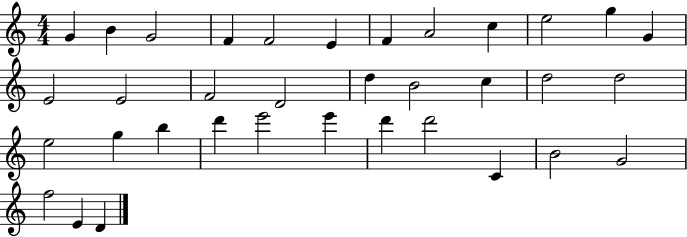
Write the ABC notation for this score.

X:1
T:
M:4/4
L:1/8
K:C
G2 B2 G4 | F2 F4 E2 | F2 A4 c2 | e4 g2 G2 |
E4 E4 | F4 D4 | d2 B4 c2 | d4 d4 |
e4 g2 b2 | d'2 e'4 e'2 | d'2 d'4 C2 | B4 G4 |
f4 E2 D2 |]